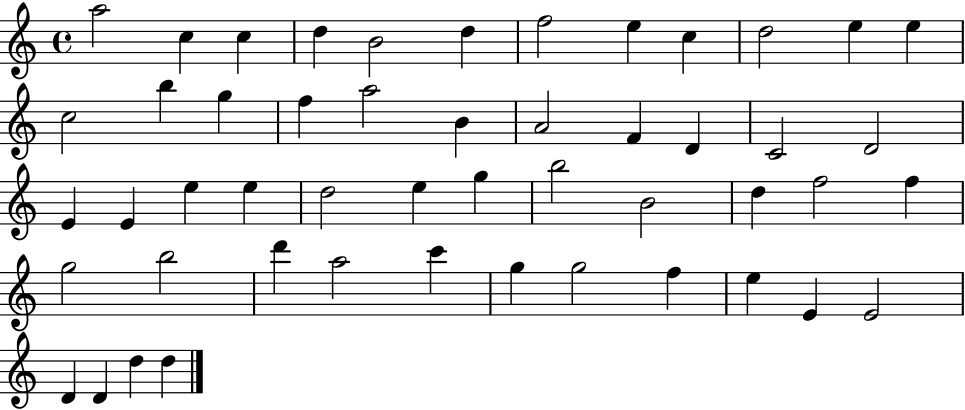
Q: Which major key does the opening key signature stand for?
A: C major